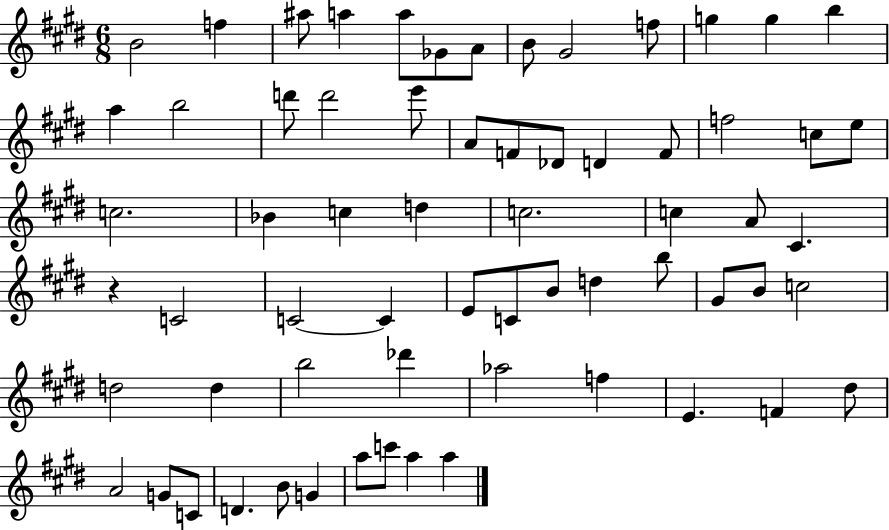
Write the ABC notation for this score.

X:1
T:
M:6/8
L:1/8
K:E
B4 =f2 | ^a =a2 =a _G =A | B G4 =f | =g2 =g2 b2 |
a2 b4 | =d' =d'4 e' | A =F _D =D2 =F | =f4 =c e |
=c6 | _B2 =c2 =d2 | =c6 | =c2 A ^C3 |
z2 =C4 | =C4- =C2 | E =C B =d2 b | G B =c4 |
=d4 =d2 | b4 _d'2 | _a4 =f2 | E3 =F2 d |
A4 =G =C | =D3 B =G2 | a =c' a2 a2 |]